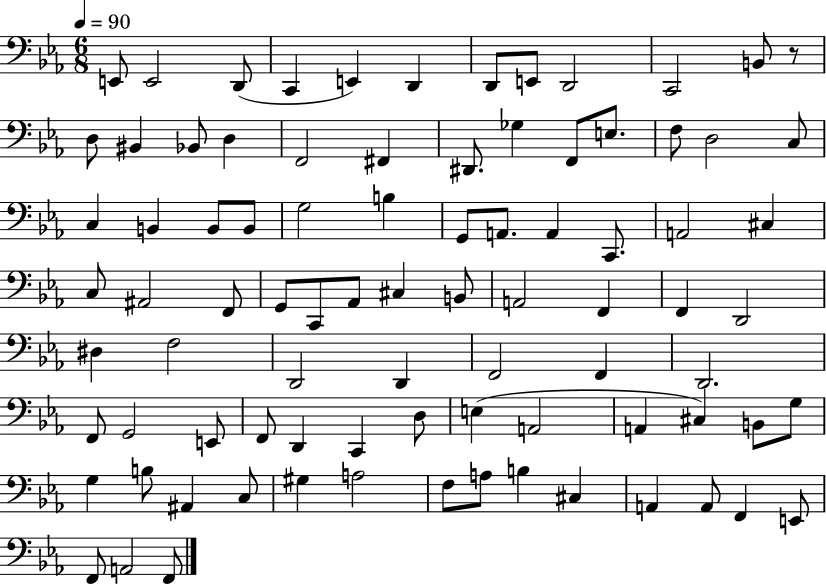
E2/e E2/h D2/e C2/q E2/q D2/q D2/e E2/e D2/h C2/h B2/e R/e D3/e B#2/q Bb2/e D3/q F2/h F#2/q D#2/e. Gb3/q F2/e E3/e. F3/e D3/h C3/e C3/q B2/q B2/e B2/e G3/h B3/q G2/e A2/e. A2/q C2/e. A2/h C#3/q C3/e A#2/h F2/e G2/e C2/e Ab2/e C#3/q B2/e A2/h F2/q F2/q D2/h D#3/q F3/h D2/h D2/q F2/h F2/q D2/h. F2/e G2/h E2/e F2/e D2/q C2/q D3/e E3/q A2/h A2/q C#3/q B2/e G3/e G3/q B3/e A#2/q C3/e G#3/q A3/h F3/e A3/e B3/q C#3/q A2/q A2/e F2/q E2/e F2/e A2/h F2/e